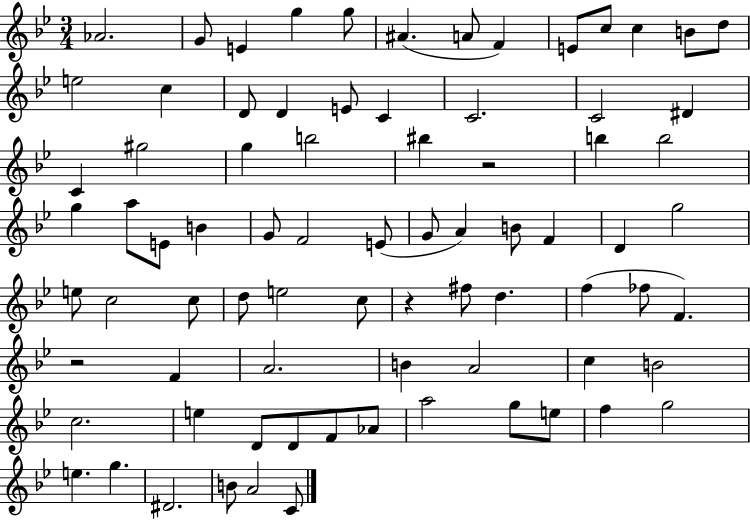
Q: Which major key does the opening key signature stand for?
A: Bb major